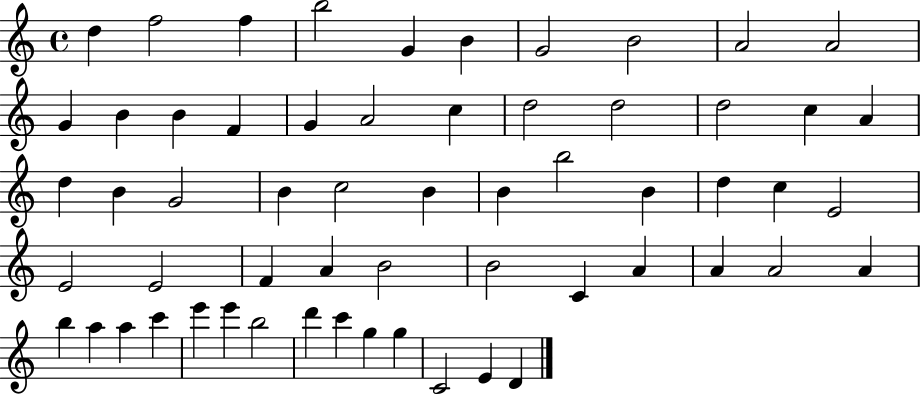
{
  \clef treble
  \time 4/4
  \defaultTimeSignature
  \key c \major
  d''4 f''2 f''4 | b''2 g'4 b'4 | g'2 b'2 | a'2 a'2 | \break g'4 b'4 b'4 f'4 | g'4 a'2 c''4 | d''2 d''2 | d''2 c''4 a'4 | \break d''4 b'4 g'2 | b'4 c''2 b'4 | b'4 b''2 b'4 | d''4 c''4 e'2 | \break e'2 e'2 | f'4 a'4 b'2 | b'2 c'4 a'4 | a'4 a'2 a'4 | \break b''4 a''4 a''4 c'''4 | e'''4 e'''4 b''2 | d'''4 c'''4 g''4 g''4 | c'2 e'4 d'4 | \break \bar "|."
}